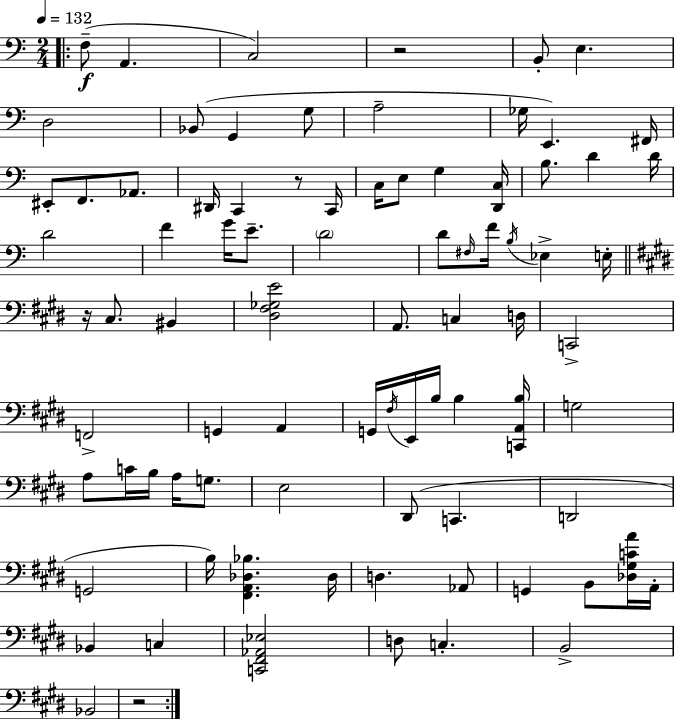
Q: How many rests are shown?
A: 4